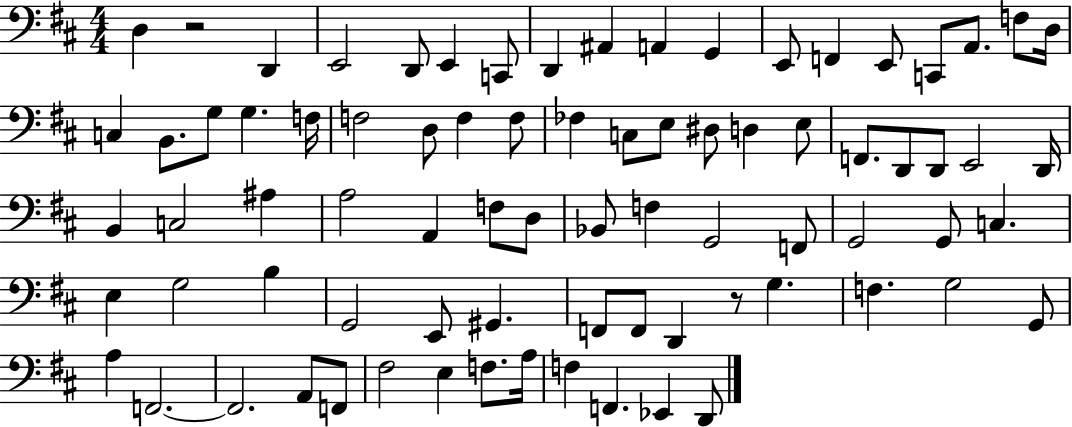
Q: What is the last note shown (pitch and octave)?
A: D2